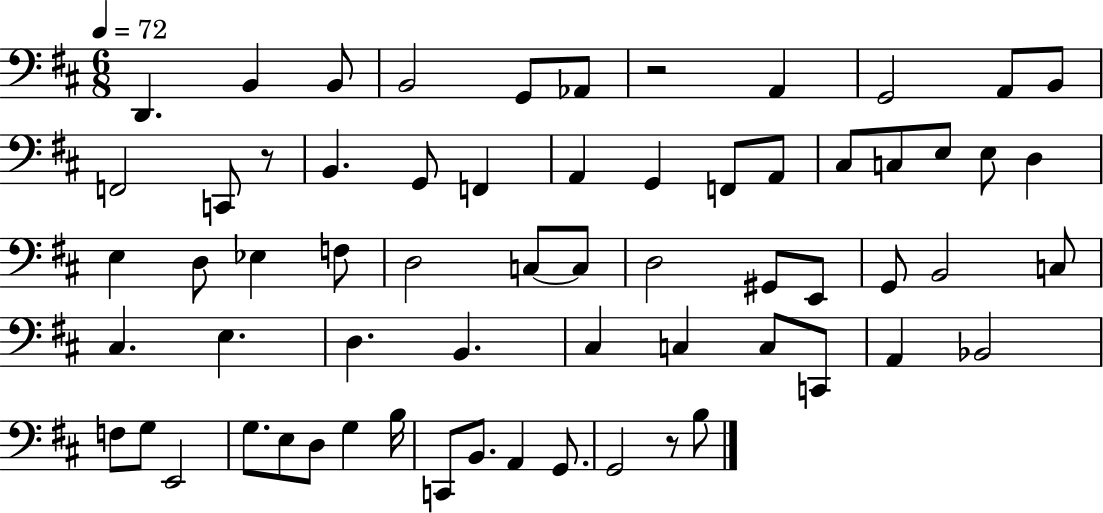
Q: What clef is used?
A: bass